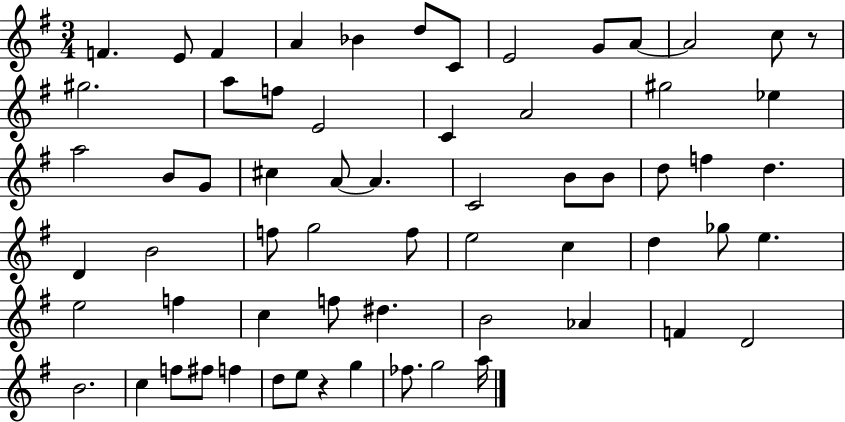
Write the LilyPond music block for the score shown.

{
  \clef treble
  \numericTimeSignature
  \time 3/4
  \key g \major
  f'4. e'8 f'4 | a'4 bes'4 d''8 c'8 | e'2 g'8 a'8~ | a'2 c''8 r8 | \break gis''2. | a''8 f''8 e'2 | c'4 a'2 | gis''2 ees''4 | \break a''2 b'8 g'8 | cis''4 a'8~ a'4. | c'2 b'8 b'8 | d''8 f''4 d''4. | \break d'4 b'2 | f''8 g''2 f''8 | e''2 c''4 | d''4 ges''8 e''4. | \break e''2 f''4 | c''4 f''8 dis''4. | b'2 aes'4 | f'4 d'2 | \break b'2. | c''4 f''8 fis''8 f''4 | d''8 e''8 r4 g''4 | fes''8. g''2 a''16 | \break \bar "|."
}